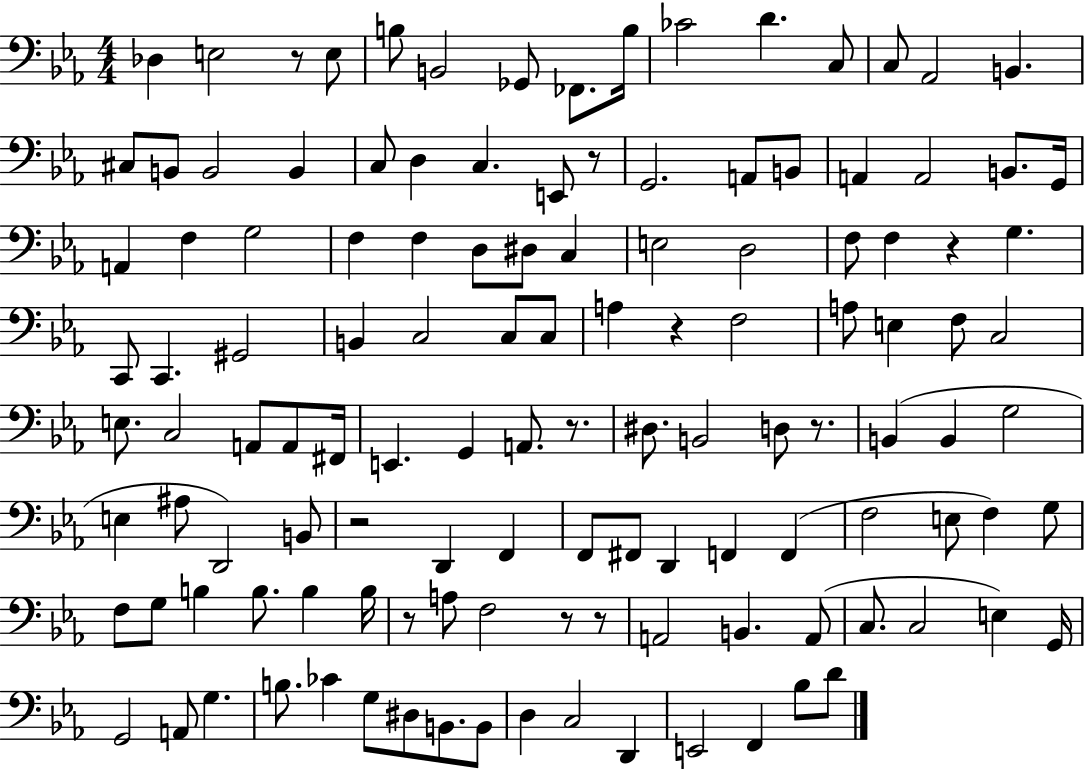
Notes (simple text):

Db3/q E3/h R/e E3/e B3/e B2/h Gb2/e Fb2/e. B3/s Cb4/h D4/q. C3/e C3/e Ab2/h B2/q. C#3/e B2/e B2/h B2/q C3/e D3/q C3/q. E2/e R/e G2/h. A2/e B2/e A2/q A2/h B2/e. G2/s A2/q F3/q G3/h F3/q F3/q D3/e D#3/e C3/q E3/h D3/h F3/e F3/q R/q G3/q. C2/e C2/q. G#2/h B2/q C3/h C3/e C3/e A3/q R/q F3/h A3/e E3/q F3/e C3/h E3/e. C3/h A2/e A2/e F#2/s E2/q. G2/q A2/e. R/e. D#3/e. B2/h D3/e R/e. B2/q B2/q G3/h E3/q A#3/e D2/h B2/e R/h D2/q F2/q F2/e F#2/e D2/q F2/q F2/q F3/h E3/e F3/q G3/e F3/e G3/e B3/q B3/e. B3/q B3/s R/e A3/e F3/h R/e R/e A2/h B2/q. A2/e C3/e. C3/h E3/q G2/s G2/h A2/e G3/q. B3/e. Cb4/q G3/e D#3/e B2/e. B2/e D3/q C3/h D2/q E2/h F2/q Bb3/e D4/e